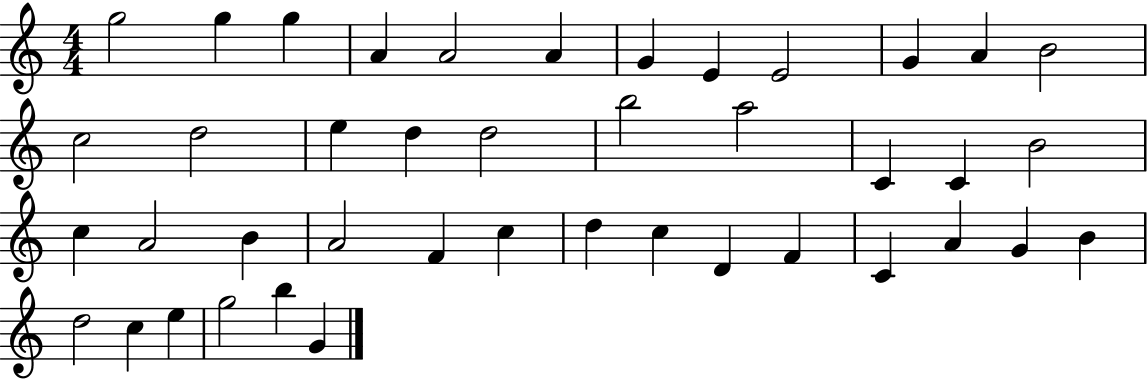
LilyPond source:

{
  \clef treble
  \numericTimeSignature
  \time 4/4
  \key c \major
  g''2 g''4 g''4 | a'4 a'2 a'4 | g'4 e'4 e'2 | g'4 a'4 b'2 | \break c''2 d''2 | e''4 d''4 d''2 | b''2 a''2 | c'4 c'4 b'2 | \break c''4 a'2 b'4 | a'2 f'4 c''4 | d''4 c''4 d'4 f'4 | c'4 a'4 g'4 b'4 | \break d''2 c''4 e''4 | g''2 b''4 g'4 | \bar "|."
}